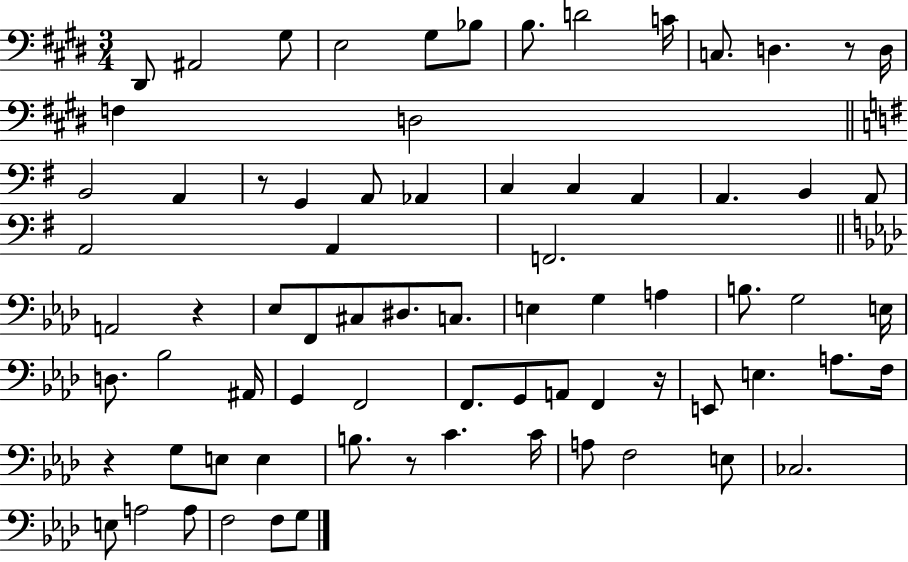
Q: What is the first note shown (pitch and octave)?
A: D#2